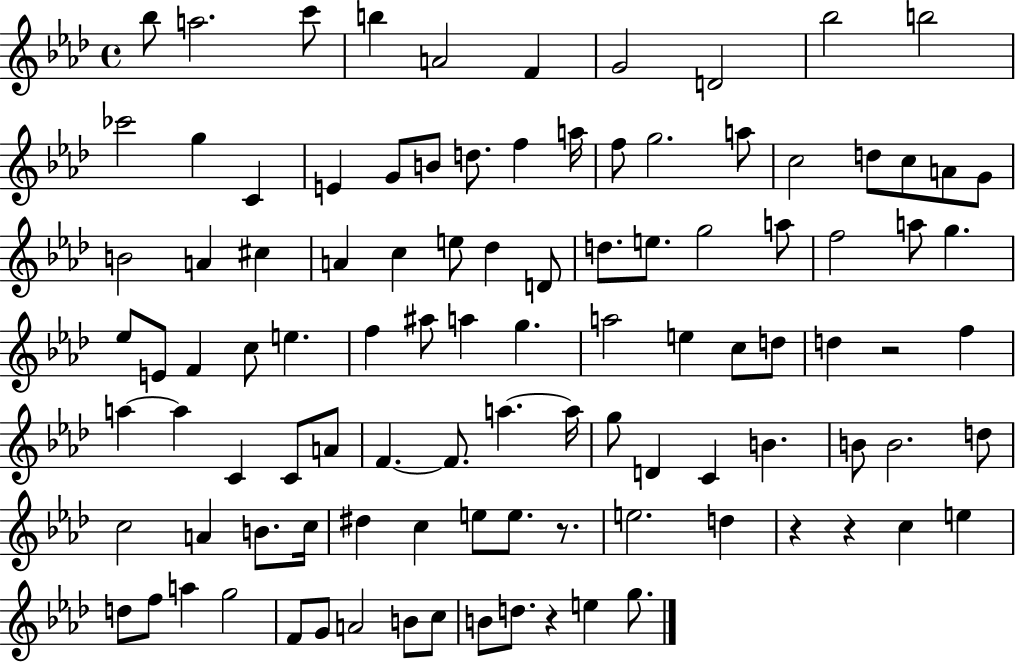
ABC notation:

X:1
T:
M:C
L:1/8
K:Ab
b =a6 c' | =b2 =A4 F2 | G4 =D4 | b4 =b4 |
_c'4 g2 =C2 | =E2 G =B =d3/2 f2 =a/2 | f g6 =a | c4 =d c =A G |
=B4 =A2 ^c2 | =A2 c2 =e d2 =D | =d3/2 =e3/2 g4 =a | f4 =a g3 |
e =E F2 c =e3 | f2 ^a =a2 g3 | =a4 =e2 c =d | =d2 z4 f2 |
=a2- =a2 C2 C =A | F3- F3/2 =a3- =a/2 | g =D2 C2 =B3 | =B =B6 =d |
c4 =A2 =B3/2 c/2 | ^d2 c2 =e =e3/2 z3/2 | =e6 =d2 | z2 z2 c2 =e2 |
=d f =a2 g4 | F G =A4 =B c | =B =d3/2 z2 =e2 g3/2 |]